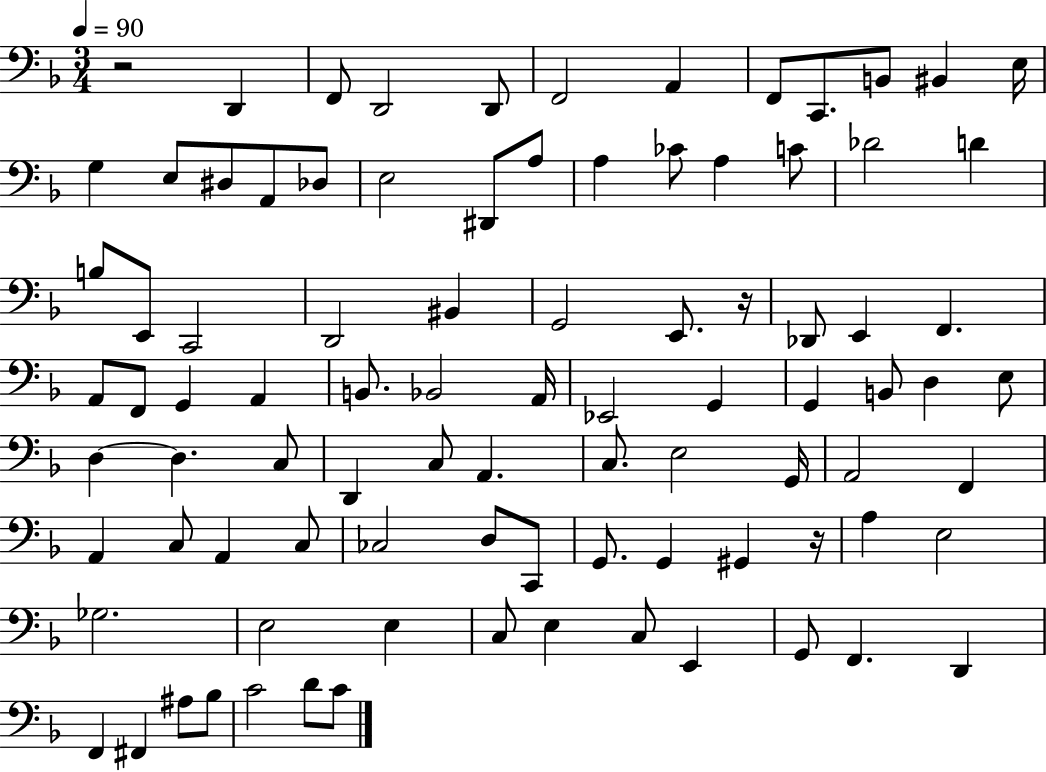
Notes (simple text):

R/h D2/q F2/e D2/h D2/e F2/h A2/q F2/e C2/e. B2/e B#2/q E3/s G3/q E3/e D#3/e A2/e Db3/e E3/h D#2/e A3/e A3/q Cb4/e A3/q C4/e Db4/h D4/q B3/e E2/e C2/h D2/h B#2/q G2/h E2/e. R/s Db2/e E2/q F2/q. A2/e F2/e G2/q A2/q B2/e. Bb2/h A2/s Eb2/h G2/q G2/q B2/e D3/q E3/e D3/q D3/q. C3/e D2/q C3/e A2/q. C3/e. E3/h G2/s A2/h F2/q A2/q C3/e A2/q C3/e Cb3/h D3/e C2/e G2/e. G2/q G#2/q R/s A3/q E3/h Gb3/h. E3/h E3/q C3/e E3/q C3/e E2/q G2/e F2/q. D2/q F2/q F#2/q A#3/e Bb3/e C4/h D4/e C4/e